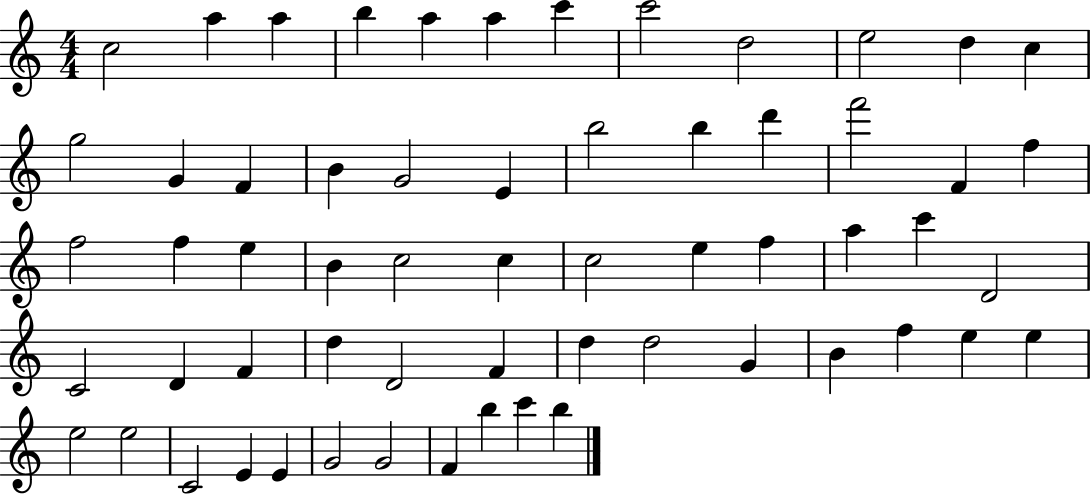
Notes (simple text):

C5/h A5/q A5/q B5/q A5/q A5/q C6/q C6/h D5/h E5/h D5/q C5/q G5/h G4/q F4/q B4/q G4/h E4/q B5/h B5/q D6/q F6/h F4/q F5/q F5/h F5/q E5/q B4/q C5/h C5/q C5/h E5/q F5/q A5/q C6/q D4/h C4/h D4/q F4/q D5/q D4/h F4/q D5/q D5/h G4/q B4/q F5/q E5/q E5/q E5/h E5/h C4/h E4/q E4/q G4/h G4/h F4/q B5/q C6/q B5/q